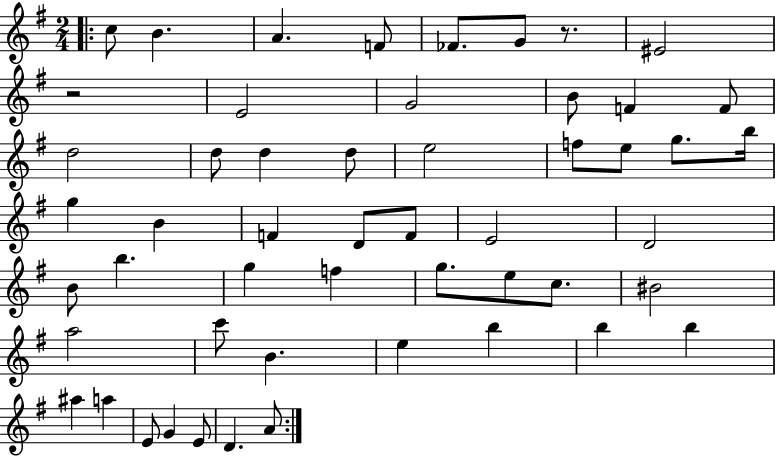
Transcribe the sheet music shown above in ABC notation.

X:1
T:
M:2/4
L:1/8
K:G
|: c B3 | A3 =F | _F3/2 G z3/2 | ^E4 |
z4 | E4 | G4 | B =F2 =F |
d4 | d d2 d | e4 | =f e g3/2 b/2 |
g2 B2 | =F2 D =F | E4 | D4 |
B b3 | g2 =f2 | g3/2 e c3/2 | ^B4 |
a4 | c' B3 | e2 b2 | b2 b2 |
^a2 =a2 | E G2 E | D3 A :|